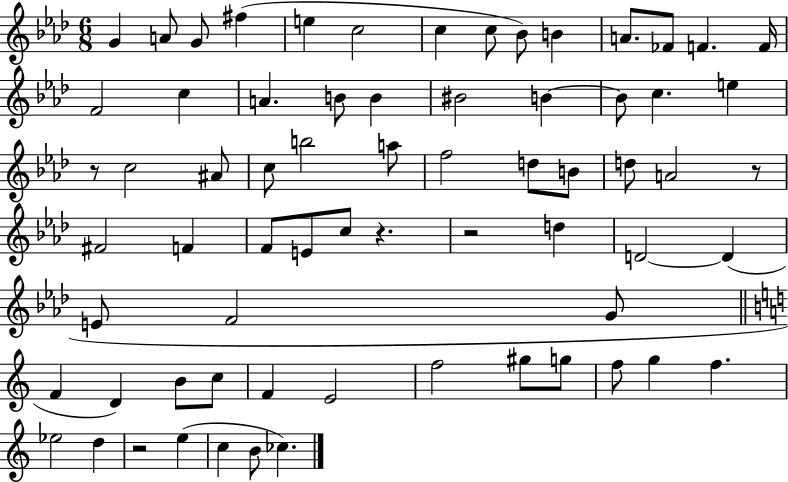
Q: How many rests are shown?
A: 5